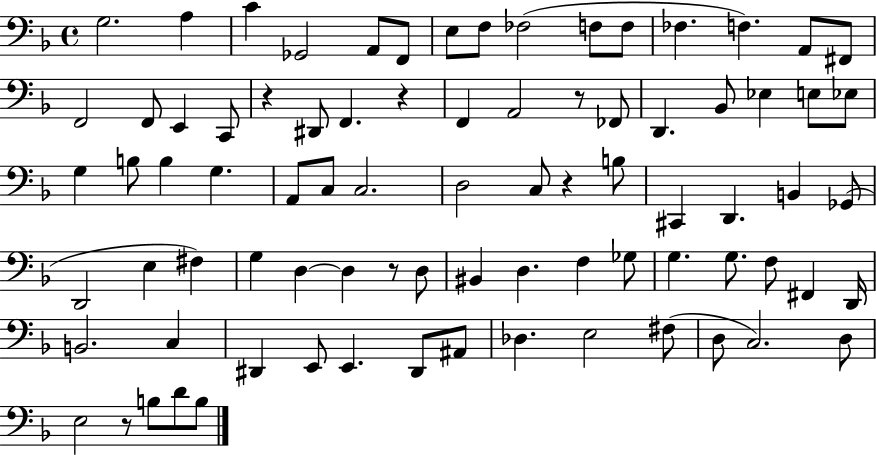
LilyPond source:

{
  \clef bass
  \time 4/4
  \defaultTimeSignature
  \key f \major
  g2. a4 | c'4 ges,2 a,8 f,8 | e8 f8 fes2( f8 f8 | fes4. f4.) a,8 fis,8 | \break f,2 f,8 e,4 c,8 | r4 dis,8 f,4. r4 | f,4 a,2 r8 fes,8 | d,4. bes,8 ees4 e8 ees8 | \break g4 b8 b4 g4. | a,8 c8 c2. | d2 c8 r4 b8 | cis,4 d,4. b,4 ges,8( | \break d,2 e4 fis4) | g4 d4~ d4 r8 d8 | bis,4 d4. f4 ges8 | g4. g8. f8 fis,4 d,16 | \break b,2. c4 | dis,4 e,8 e,4. dis,8 ais,8 | des4. e2 fis8( | d8 c2.) d8 | \break e2 r8 b8 d'8 b8 | \bar "|."
}